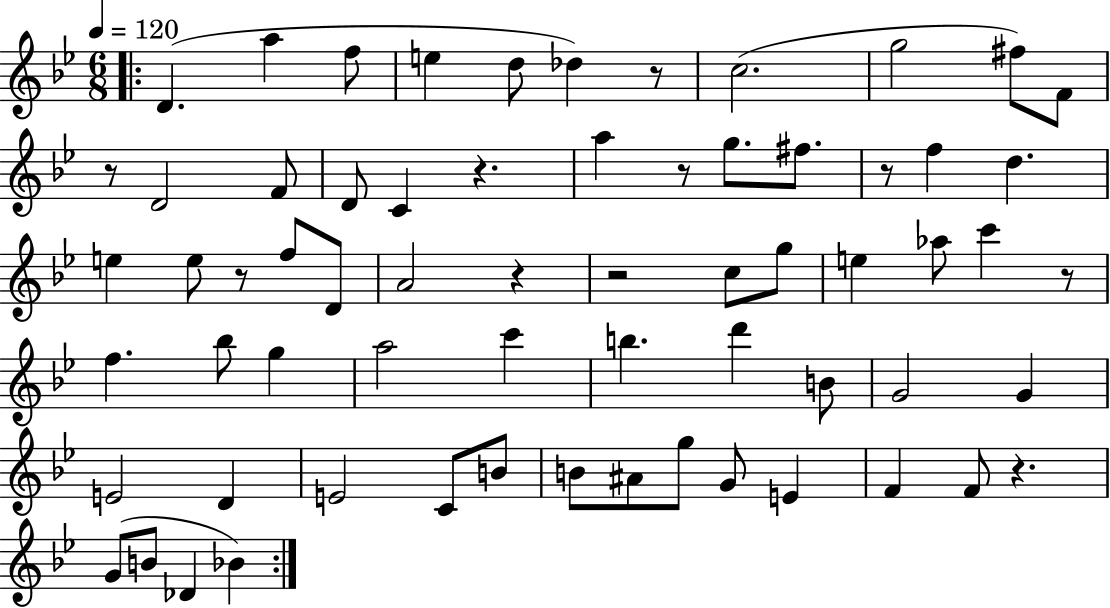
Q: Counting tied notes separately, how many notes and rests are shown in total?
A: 65